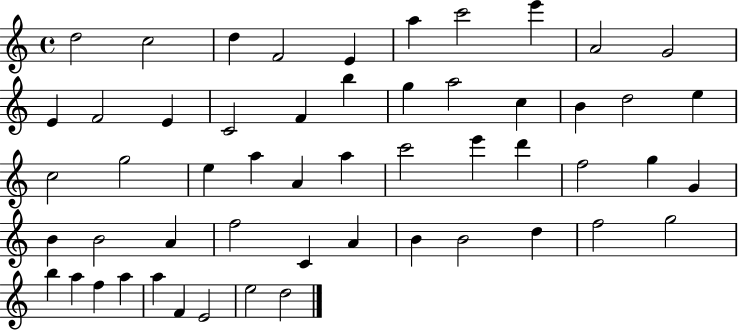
D5/h C5/h D5/q F4/h E4/q A5/q C6/h E6/q A4/h G4/h E4/q F4/h E4/q C4/h F4/q B5/q G5/q A5/h C5/q B4/q D5/h E5/q C5/h G5/h E5/q A5/q A4/q A5/q C6/h E6/q D6/q F5/h G5/q G4/q B4/q B4/h A4/q F5/h C4/q A4/q B4/q B4/h D5/q F5/h G5/h B5/q A5/q F5/q A5/q A5/q F4/q E4/h E5/h D5/h